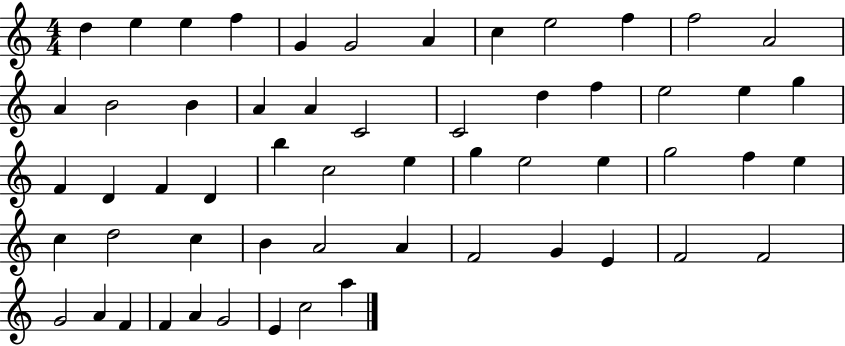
{
  \clef treble
  \numericTimeSignature
  \time 4/4
  \key c \major
  d''4 e''4 e''4 f''4 | g'4 g'2 a'4 | c''4 e''2 f''4 | f''2 a'2 | \break a'4 b'2 b'4 | a'4 a'4 c'2 | c'2 d''4 f''4 | e''2 e''4 g''4 | \break f'4 d'4 f'4 d'4 | b''4 c''2 e''4 | g''4 e''2 e''4 | g''2 f''4 e''4 | \break c''4 d''2 c''4 | b'4 a'2 a'4 | f'2 g'4 e'4 | f'2 f'2 | \break g'2 a'4 f'4 | f'4 a'4 g'2 | e'4 c''2 a''4 | \bar "|."
}